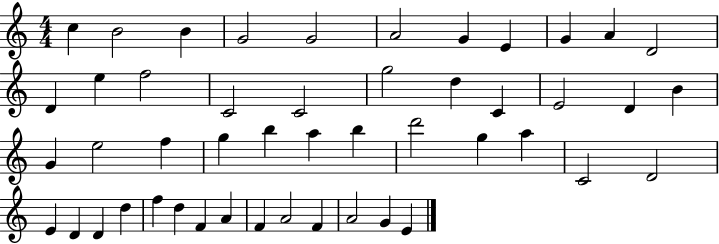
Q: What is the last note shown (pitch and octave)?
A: E4